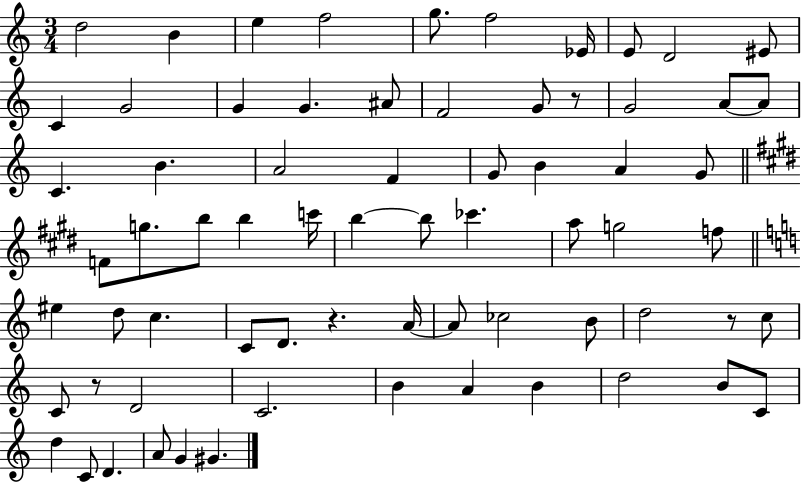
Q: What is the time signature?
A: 3/4